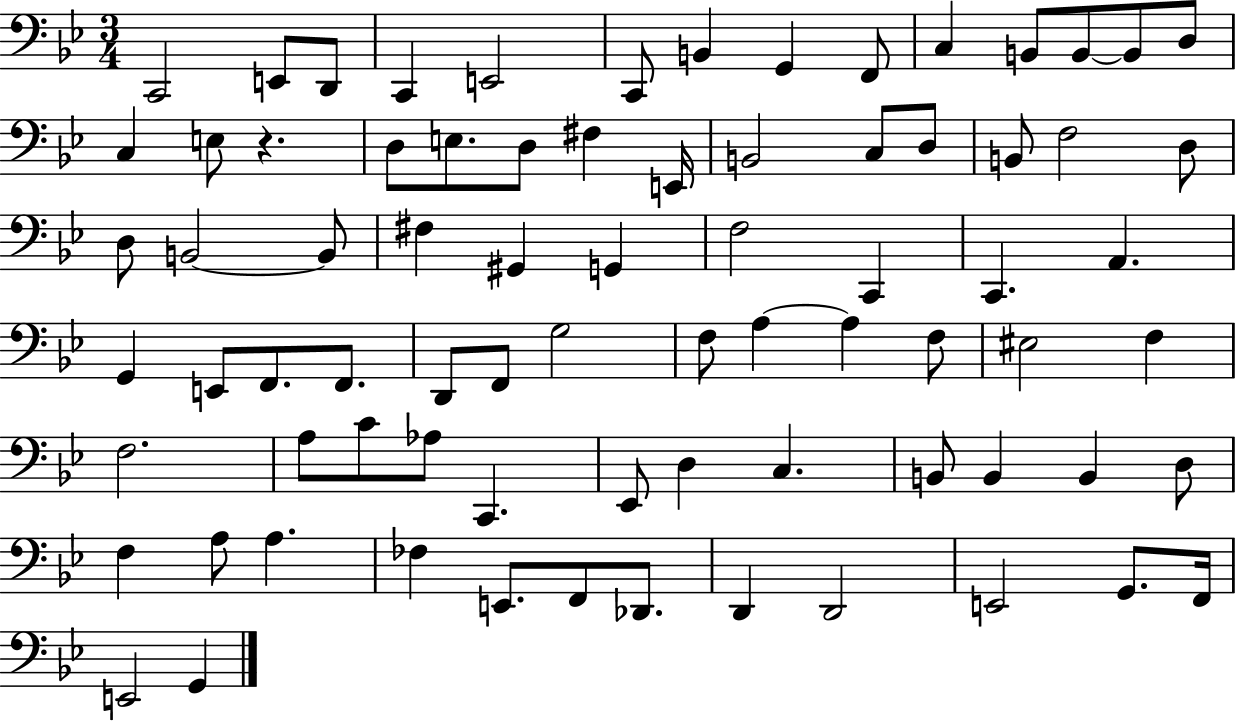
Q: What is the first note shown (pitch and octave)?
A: C2